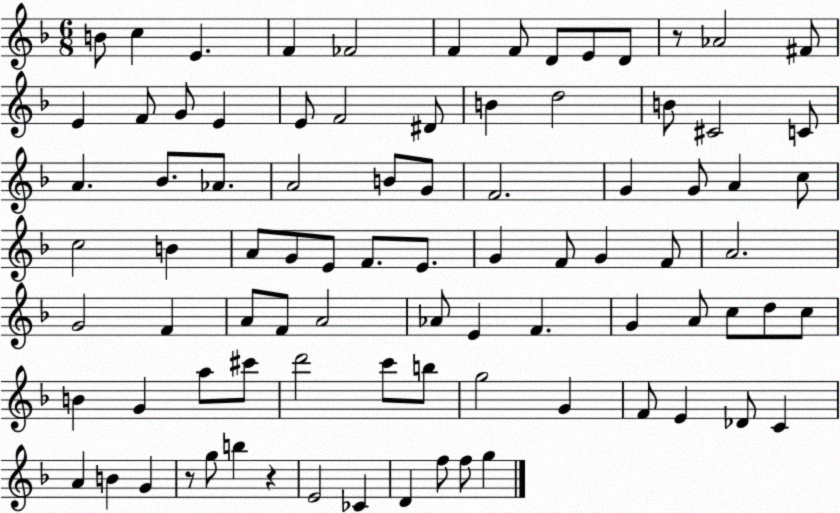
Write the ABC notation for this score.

X:1
T:
M:6/8
L:1/8
K:F
=B c2 E3 | F2 _F4 | F2 F D E D | z _A4 ^F |
E2 F G E2 | E F4 ^D | =B2 d4 | =B ^C4 =C |
A3 B3/2 _A3/2 | A4 =B G | F6 | G2 G A2 c |
c4 =B2 | A G E F3/2 E3/2 | G2 F G2 F | A6 |
G4 F2 | A F A4 | _A E2 F3 | G2 A c d c |
=B2 G2 a ^c' | d'4 c' =b | g4 G2 | F E2 _D C2 |
A2 =B2 G2 | z g =b2 z2 | E4 _C2 | D2 f f g2 |]